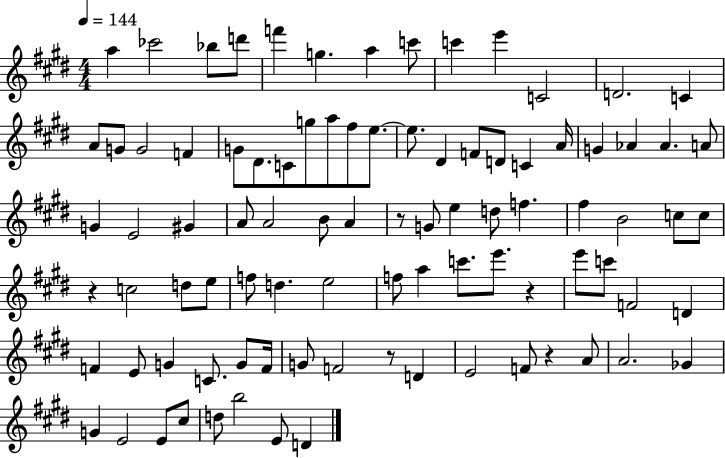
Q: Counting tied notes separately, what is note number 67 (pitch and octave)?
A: C4